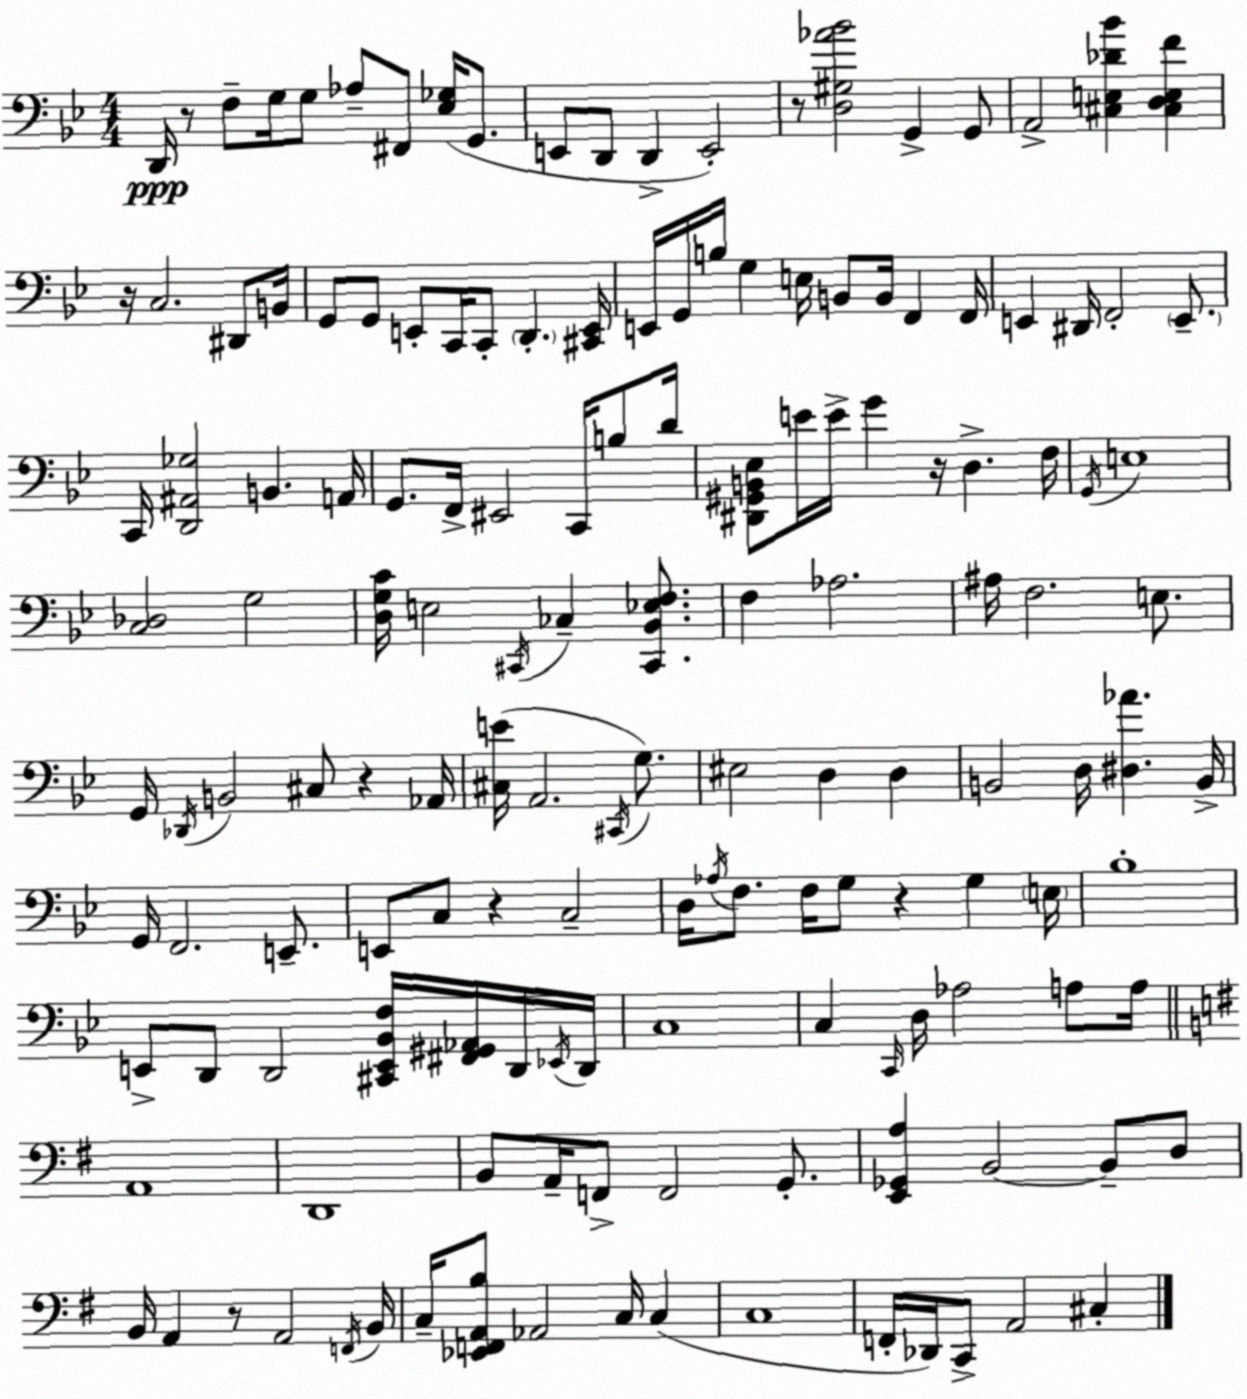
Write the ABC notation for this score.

X:1
T:
M:4/4
L:1/8
K:Bb clef=bass
!ppp!D,,/2 z !tenuto!F, G,/2 G, !tenuto!_A, ^F,, ([E,_G,]/2 =G,,3/2 | =E,, D,, !accent!D,,2 .=E,,4) | z [D,^G,_AB]4 !accent!=G,,2 =G,, | !accent!A,,4 [^C,=E,_DB]2 [^C,=D,=E,F]2 |
z/2 C,6 ^D,, =B,,/2 | G,, G,, .=E,, C,,/2 .C,, .D,,3 [^C,,=E,,]/2 | =E,,/2 G,,/2 =B,/2 G,2 =E,/2 =B,, =B,,/2 F,,2 F,,/2 | =E,,2 ^D,,/2 .F,,4 !tenuto!=E,,3/2 |
C,,/2 [D,,^A,,_G,]4 =B,,3 =A,,/2 | G,,3/2 !accent!F,,/2 ^E,,4 C,,/2 =B, D/2 | [^D,,^G,,=B,,E,] =E/2 !accent!=E/2 =G2 z/2 !accent!=D,3 F,/2 | {/G,,/2} =E,8 |
[C,_D,]4 G,4 | [D,G,C]/2 =E,4 {/^C,,/2} !tenuto!_C,2 [^C,,B,,_E,F,]3/2 | F,2 _A,6 | ^A,/2 F,6 =E,3/2 |
G,,/2 {/_D,,/2} =B,,4 ^C, z2 _A,,/2 | ([^C,=E]/2 A,,6 {/^C,,/2} G,3/2) | ^E,4 D,2 D,2 | =B,,4 D,/2 [^D,_A]3 !accent!=B,,/2 |
G,,/2 F,,6 !tenuto!=E,,3/2 | =E,, C, z2 !tenuto!C,4 | D,/2 {/_A,/2} F,3/2 F,/2 G, z2 G,2 =E,/2 | .B,8 |
!accent!=E,, D,, D,,4 [^C,,=E,,B,,F,]/2 [^F,,^G,,_A,,]/2 D,,/2 {/_E,,/2} D,,/2 | C,8 | C,2 {C,,/2} D,/2 _A,4 =A, =A,/2 ||
K:Em clef=bass
A,,8 | D,,8 | B,, !tenuto!A,,/2 !accent!=F,, =F,,4 .G,,3/2 | [E,,_G,,A,]2 B,,4- !tenuto!B,, D, |
B,,/2 A,,2 z A,,4 {/=F,,/2} B,,/2 | !tenuto!C,/2 [_E,,=F,,A,,B,] _A,,4 C,/2 (C,2 | C,8 | .=F,,/2 _D,,/2) !accent!C,, A,,4 .^C,2 |]